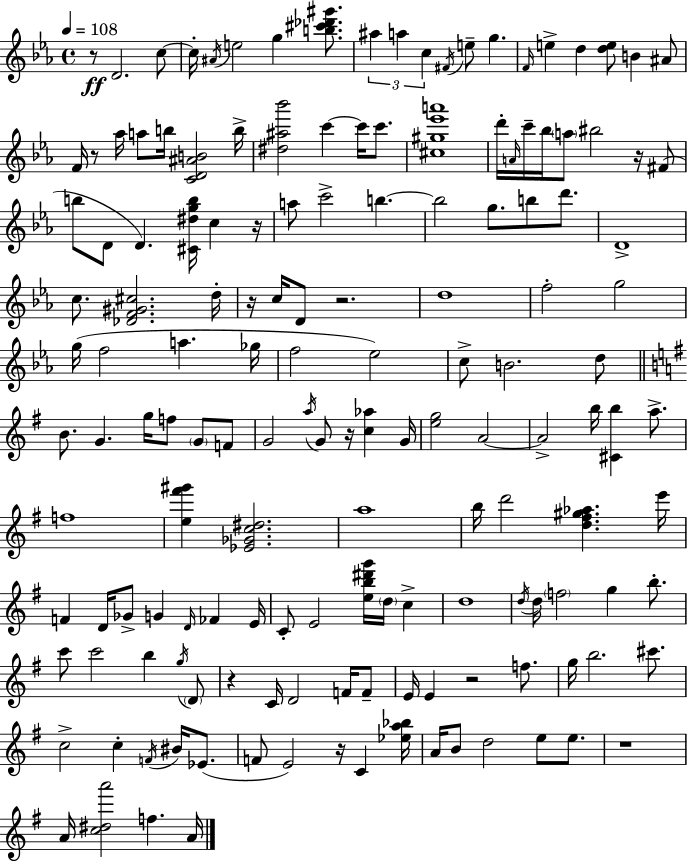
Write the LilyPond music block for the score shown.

{
  \clef treble
  \time 4/4
  \defaultTimeSignature
  \key c \minor
  \tempo 4 = 108
  r8\ff d'2. c''8~ | c''16-. \acciaccatura { ais'16 } e''2 g''4 <b'' cis''' des''' gis'''>8. | \tuplet 3/2 { ais''4 a''4 c''4 } \acciaccatura { fis'16 } e''8-- g''4. | \grace { f'16 } e''4-> d''4 <d'' e''>8 b'4 ais'8 | \break f'16 r8 aes''16 a''8 b''16 <c' d' ais' b'>2 b''16-> | <dis'' ais'' bes'''>2 c'''4~ c'''16 c'''8. | <cis'' gis'' ees''' a'''>1 | d'''16-. \grace { a'16 } c'''16-- bes''16 \parenthesize a''8 bis''2 r16 fis'8( | \break b''8 d'8 d'4.) <cis' dis'' g'' b''>16 c''4 r16 | a''8 c'''2-> b''4.~ | b''2 g''8. b''8 d'''8. | d'1-> | \break c''8. <des' f' gis' cis''>2. d''16-. | r16 c''16 d'8 r2. | d''1 | f''2-. g''2 | \break g''16( f''2 a''4. ges''16 | f''2 ees''2) | c''8-> b'2. d''8 | \bar "||" \break \key g \major b'8. g'4. g''16 f''8 \parenthesize g'8 f'8 | g'2 \acciaccatura { a''16 } g'8 r16 <c'' aes''>4 g'16 | <e'' g''>2 a'2~ | a'2-> b''16 <cis' b''>4 a''8.-> | \break f''1 | <e'' fis''' gis'''>4 <ees' ges' c'' dis''>2. | a''1 | b''16 d'''2 <d'' fis'' gis'' aes''>4. e'''16 | \break f'4 d'16 ges'8-> g'4 \grace { d'16 } fes'4 e'16 | c'8-. e'2 <e'' b'' dis''' g'''>16 \parenthesize d''16 c''4-> | d''1 | \acciaccatura { d''16 } d''16 \parenthesize f''2 g''4 b''8.-. | \break c'''8 c'''2 b''4 \acciaccatura { g''16 } \parenthesize d'8 | r4 c'16 d'2 f'16 f'8-- | e'16 e'4 r2 f''8. | g''16 b''2. cis'''8. | \break c''2-> c''4-. \acciaccatura { f'16 } bis'16 ees'8.( | f'8 e'2) r16 c'4 <ees'' a'' bes''>16 | a'16 b'8 d''2 e''8 e''8. | r1 | \break a'16 <c'' dis'' a'''>2 f''4. a'16 | \bar "|."
}